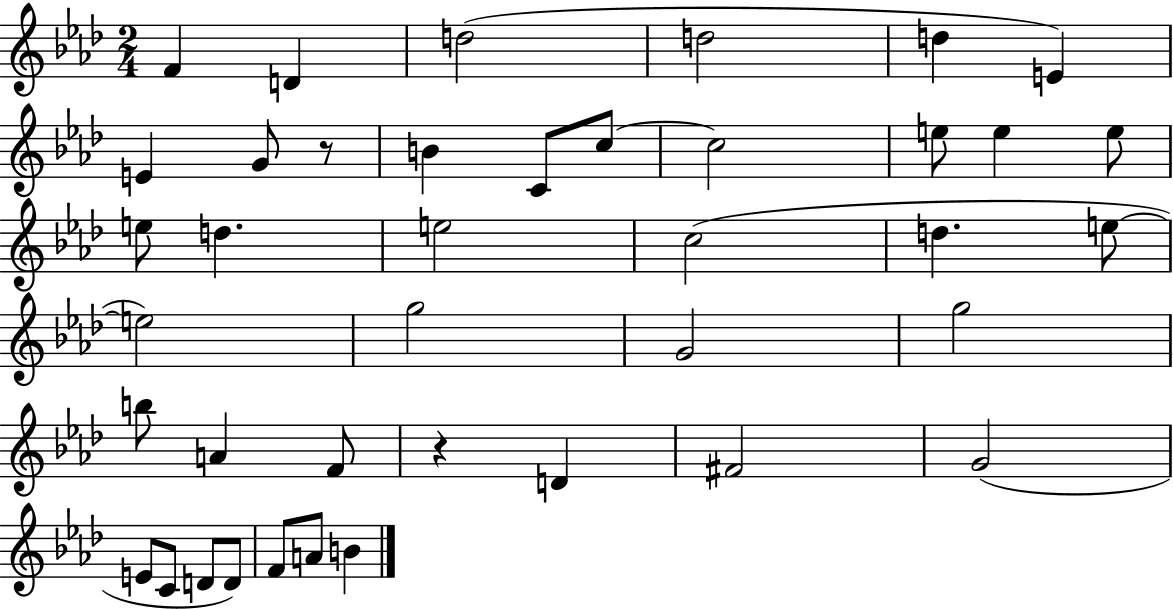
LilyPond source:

{
  \clef treble
  \numericTimeSignature
  \time 2/4
  \key aes \major
  f'4 d'4 | d''2( | d''2 | d''4 e'4) | \break e'4 g'8 r8 | b'4 c'8 c''8~ | c''2 | e''8 e''4 e''8 | \break e''8 d''4. | e''2 | c''2( | d''4. e''8~ | \break e''2) | g''2 | g'2 | g''2 | \break b''8 a'4 f'8 | r4 d'4 | fis'2 | g'2( | \break e'8 c'8 d'8 d'8) | f'8 a'8 b'4 | \bar "|."
}